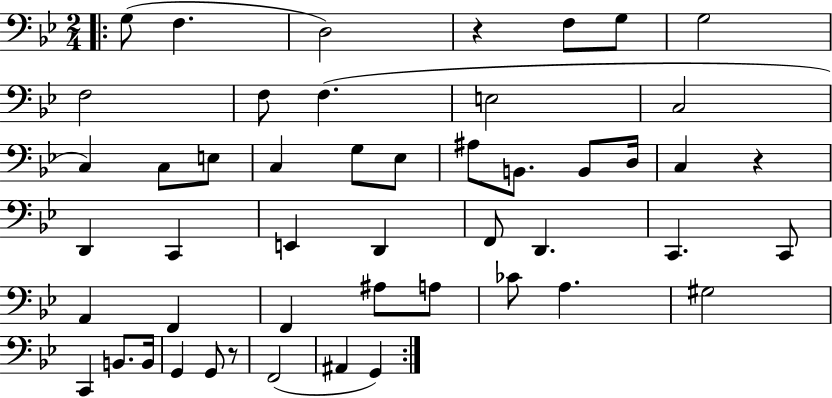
{
  \clef bass
  \numericTimeSignature
  \time 2/4
  \key bes \major
  \repeat volta 2 { \bar ".|:" g8( f4. | d2) | r4 f8 g8 | g2 | \break f2 | f8 f4.( | e2 | c2 | \break c4) c8 e8 | c4 g8 ees8 | ais8 b,8. b,8 d16 | c4 r4 | \break d,4 c,4 | e,4 d,4 | f,8 d,4. | c,4. c,8 | \break a,4 f,4 | f,4 ais8 a8 | ces'8 a4. | gis2 | \break c,4 b,8. b,16 | g,4 g,8 r8 | f,2( | ais,4 g,4) | \break }
}